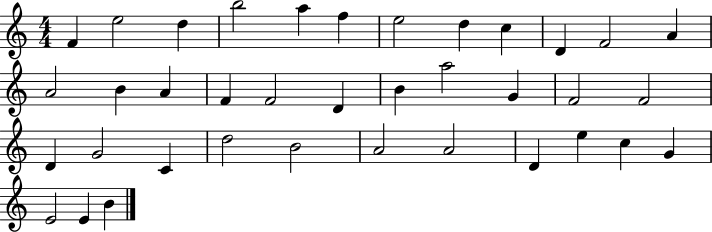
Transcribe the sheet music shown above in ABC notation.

X:1
T:
M:4/4
L:1/8
K:C
F2 e4 d2 | b4 a2 f2 | e4 d2 c2 | D2 F4 A2 |
A4 B2 A2 | F2 F4 D2 | B2 a4 G2 | F4 F4 |
D2 G4 C2 | d4 B4 | A4 A4 | D2 e2 c2 G2 |
E4 E2 B2 |]